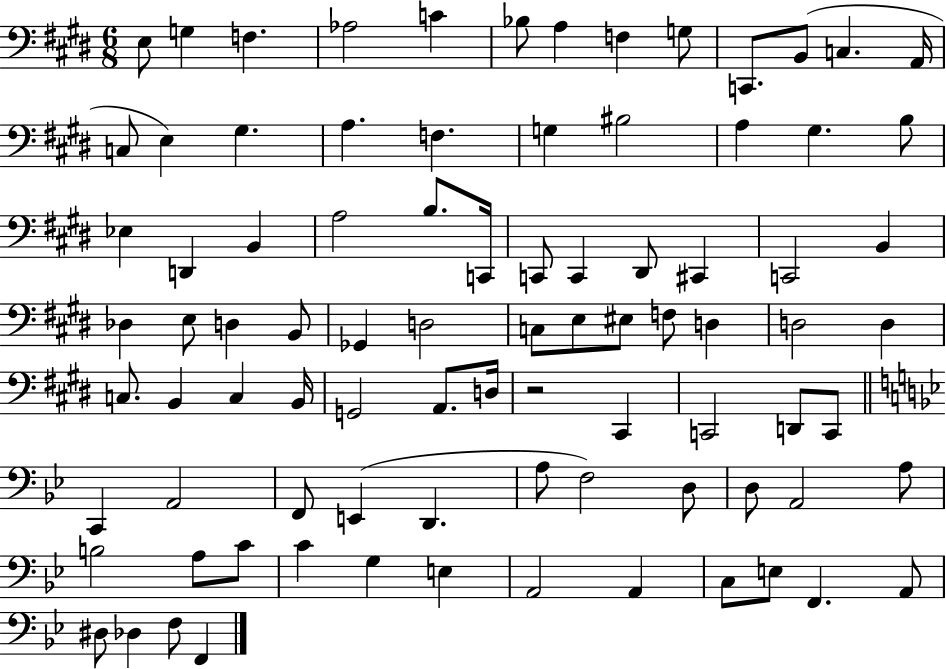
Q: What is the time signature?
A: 6/8